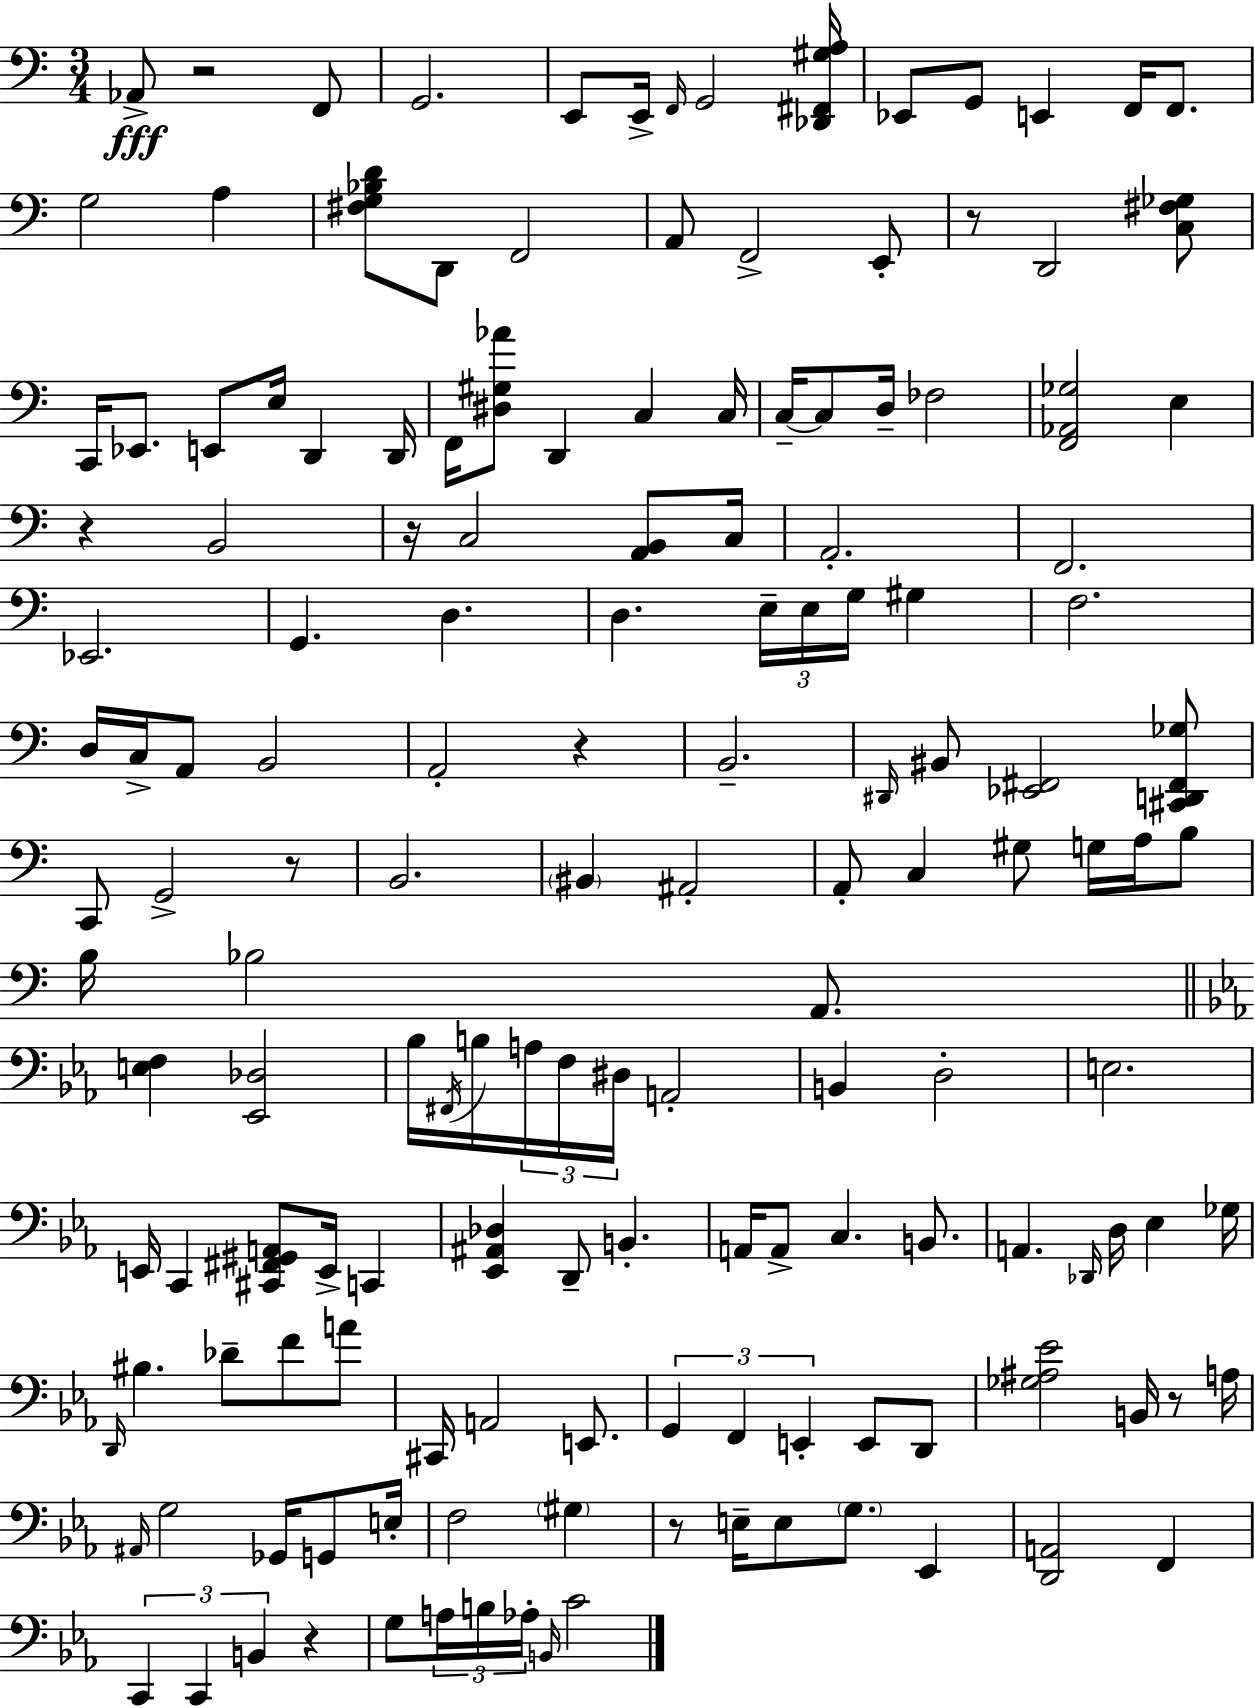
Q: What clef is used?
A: bass